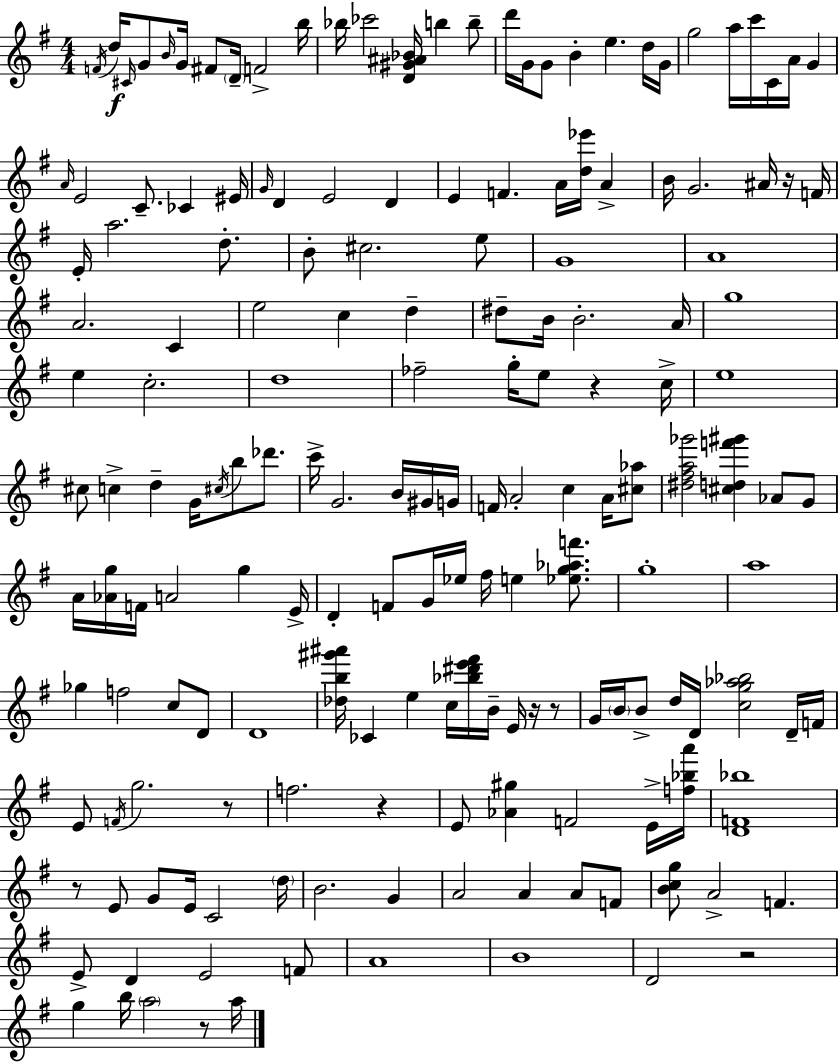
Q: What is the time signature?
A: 4/4